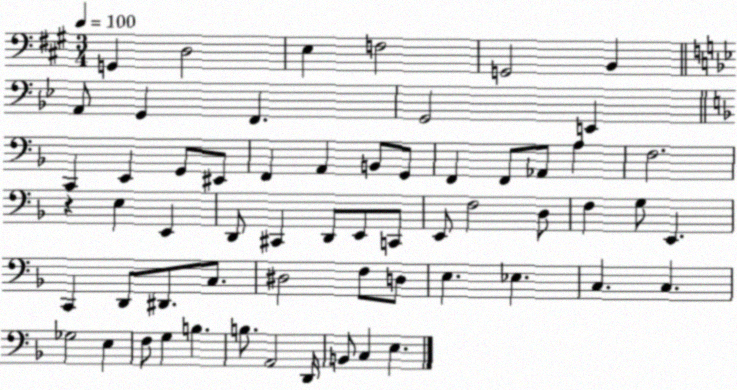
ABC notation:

X:1
T:
M:3/4
L:1/8
Q:1/4=100
K:A clef=bass
=G,,2 D,4 | E,2 =F,4 | =G,,4 B,,2 ||
K:Bb clef=bass
A,, G,,2 F,,3 | G,,4 =E,,2 ||
K:F clef=bass
C,,2 E,,2 G,, ^E,, | F,,2 A,,2 =B,, G,, | F,,2 F,, _A,, =A,2 | F,6 |
z2 E,2 E,,2 | D,, ^C,,2 D,, E,, =C,, | E,, F,4 D, | F,2 G, E,,3 |
C,,2 D,, ^D,,3/2 C,3/2 | ^D,4 F, =D, | E,3 _E,3 | C,3 C,3 |
_G,4 E,2 | F, G,2 =B,3 | =B,3/2 A,,4 D,,/2 | =B,, C,2 E,3 |]